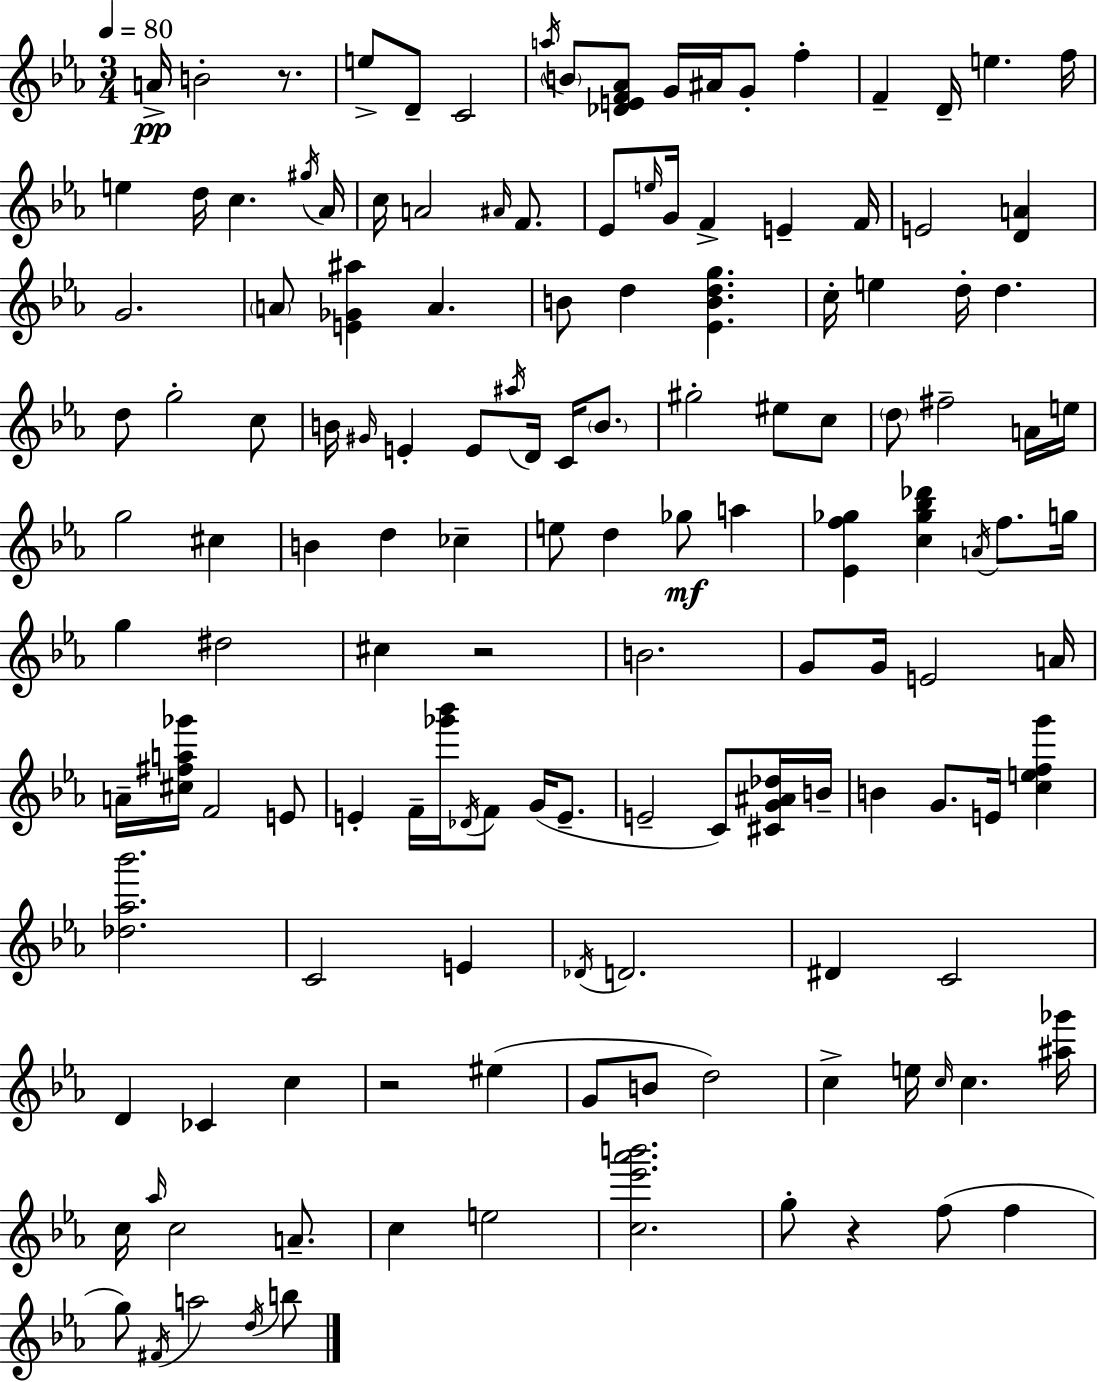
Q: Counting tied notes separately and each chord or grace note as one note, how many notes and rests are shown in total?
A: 141